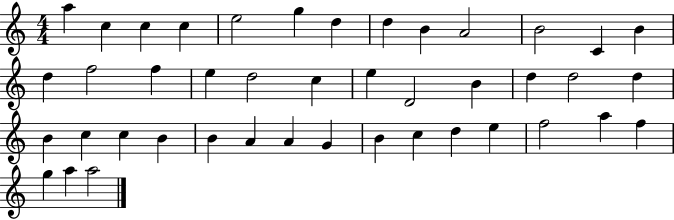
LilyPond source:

{
  \clef treble
  \numericTimeSignature
  \time 4/4
  \key c \major
  a''4 c''4 c''4 c''4 | e''2 g''4 d''4 | d''4 b'4 a'2 | b'2 c'4 b'4 | \break d''4 f''2 f''4 | e''4 d''2 c''4 | e''4 d'2 b'4 | d''4 d''2 d''4 | \break b'4 c''4 c''4 b'4 | b'4 a'4 a'4 g'4 | b'4 c''4 d''4 e''4 | f''2 a''4 f''4 | \break g''4 a''4 a''2 | \bar "|."
}